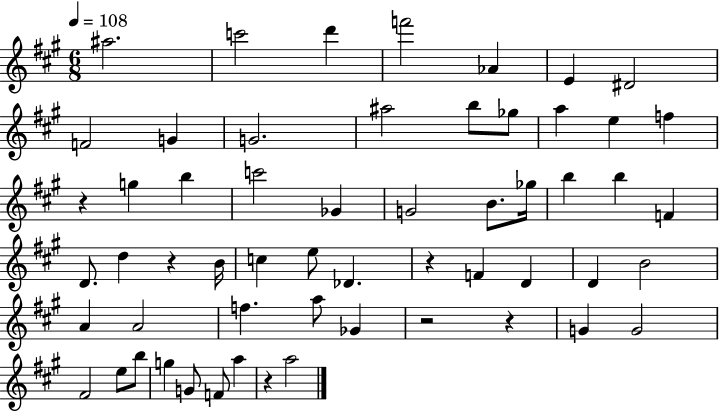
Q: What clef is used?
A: treble